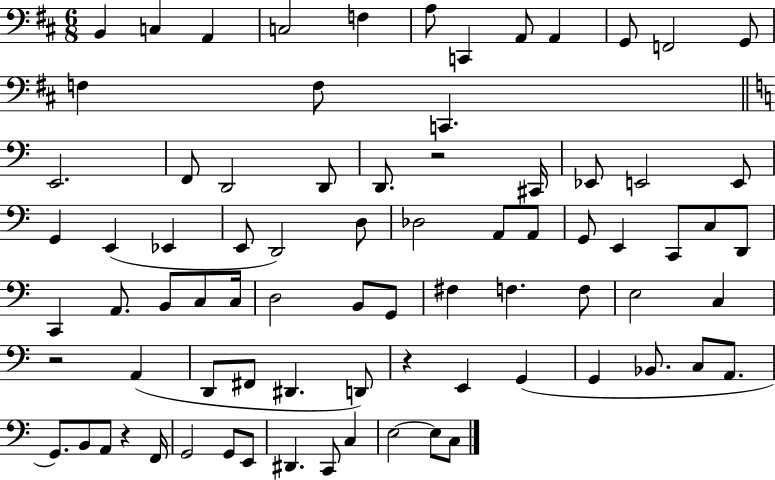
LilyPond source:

{
  \clef bass
  \numericTimeSignature
  \time 6/8
  \key d \major
  b,4 c4 a,4 | c2 f4 | a8 c,4 a,8 a,4 | g,8 f,2 g,8 | \break f4 f8 c,4. | \bar "||" \break \key c \major e,2. | f,8 d,2 d,8 | d,8. r2 cis,16 | ees,8 e,2 e,8 | \break g,4 e,4( ees,4 | e,8 d,2) d8 | des2 a,8 a,8 | g,8 e,4 c,8 c8 d,8 | \break c,4 a,8. b,8 c8 c16 | d2 b,8 g,8 | fis4 f4. f8 | e2 c4 | \break r2 a,4( | d,8 fis,8 dis,4. d,8) | r4 e,4 g,4( | g,4 bes,8. c8 a,8. | \break g,8.) b,8 a,8 r4 f,16 | g,2 g,8 e,8 | dis,4. c,8 c4 | e2~ e8 c8 | \break \bar "|."
}